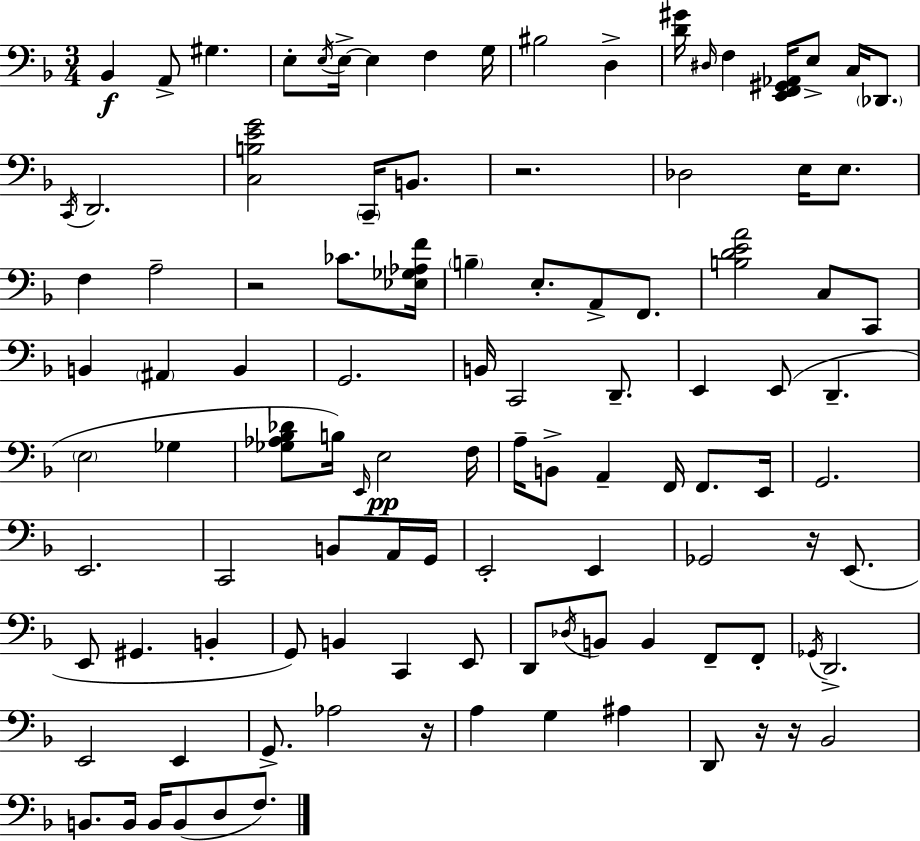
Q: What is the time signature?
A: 3/4